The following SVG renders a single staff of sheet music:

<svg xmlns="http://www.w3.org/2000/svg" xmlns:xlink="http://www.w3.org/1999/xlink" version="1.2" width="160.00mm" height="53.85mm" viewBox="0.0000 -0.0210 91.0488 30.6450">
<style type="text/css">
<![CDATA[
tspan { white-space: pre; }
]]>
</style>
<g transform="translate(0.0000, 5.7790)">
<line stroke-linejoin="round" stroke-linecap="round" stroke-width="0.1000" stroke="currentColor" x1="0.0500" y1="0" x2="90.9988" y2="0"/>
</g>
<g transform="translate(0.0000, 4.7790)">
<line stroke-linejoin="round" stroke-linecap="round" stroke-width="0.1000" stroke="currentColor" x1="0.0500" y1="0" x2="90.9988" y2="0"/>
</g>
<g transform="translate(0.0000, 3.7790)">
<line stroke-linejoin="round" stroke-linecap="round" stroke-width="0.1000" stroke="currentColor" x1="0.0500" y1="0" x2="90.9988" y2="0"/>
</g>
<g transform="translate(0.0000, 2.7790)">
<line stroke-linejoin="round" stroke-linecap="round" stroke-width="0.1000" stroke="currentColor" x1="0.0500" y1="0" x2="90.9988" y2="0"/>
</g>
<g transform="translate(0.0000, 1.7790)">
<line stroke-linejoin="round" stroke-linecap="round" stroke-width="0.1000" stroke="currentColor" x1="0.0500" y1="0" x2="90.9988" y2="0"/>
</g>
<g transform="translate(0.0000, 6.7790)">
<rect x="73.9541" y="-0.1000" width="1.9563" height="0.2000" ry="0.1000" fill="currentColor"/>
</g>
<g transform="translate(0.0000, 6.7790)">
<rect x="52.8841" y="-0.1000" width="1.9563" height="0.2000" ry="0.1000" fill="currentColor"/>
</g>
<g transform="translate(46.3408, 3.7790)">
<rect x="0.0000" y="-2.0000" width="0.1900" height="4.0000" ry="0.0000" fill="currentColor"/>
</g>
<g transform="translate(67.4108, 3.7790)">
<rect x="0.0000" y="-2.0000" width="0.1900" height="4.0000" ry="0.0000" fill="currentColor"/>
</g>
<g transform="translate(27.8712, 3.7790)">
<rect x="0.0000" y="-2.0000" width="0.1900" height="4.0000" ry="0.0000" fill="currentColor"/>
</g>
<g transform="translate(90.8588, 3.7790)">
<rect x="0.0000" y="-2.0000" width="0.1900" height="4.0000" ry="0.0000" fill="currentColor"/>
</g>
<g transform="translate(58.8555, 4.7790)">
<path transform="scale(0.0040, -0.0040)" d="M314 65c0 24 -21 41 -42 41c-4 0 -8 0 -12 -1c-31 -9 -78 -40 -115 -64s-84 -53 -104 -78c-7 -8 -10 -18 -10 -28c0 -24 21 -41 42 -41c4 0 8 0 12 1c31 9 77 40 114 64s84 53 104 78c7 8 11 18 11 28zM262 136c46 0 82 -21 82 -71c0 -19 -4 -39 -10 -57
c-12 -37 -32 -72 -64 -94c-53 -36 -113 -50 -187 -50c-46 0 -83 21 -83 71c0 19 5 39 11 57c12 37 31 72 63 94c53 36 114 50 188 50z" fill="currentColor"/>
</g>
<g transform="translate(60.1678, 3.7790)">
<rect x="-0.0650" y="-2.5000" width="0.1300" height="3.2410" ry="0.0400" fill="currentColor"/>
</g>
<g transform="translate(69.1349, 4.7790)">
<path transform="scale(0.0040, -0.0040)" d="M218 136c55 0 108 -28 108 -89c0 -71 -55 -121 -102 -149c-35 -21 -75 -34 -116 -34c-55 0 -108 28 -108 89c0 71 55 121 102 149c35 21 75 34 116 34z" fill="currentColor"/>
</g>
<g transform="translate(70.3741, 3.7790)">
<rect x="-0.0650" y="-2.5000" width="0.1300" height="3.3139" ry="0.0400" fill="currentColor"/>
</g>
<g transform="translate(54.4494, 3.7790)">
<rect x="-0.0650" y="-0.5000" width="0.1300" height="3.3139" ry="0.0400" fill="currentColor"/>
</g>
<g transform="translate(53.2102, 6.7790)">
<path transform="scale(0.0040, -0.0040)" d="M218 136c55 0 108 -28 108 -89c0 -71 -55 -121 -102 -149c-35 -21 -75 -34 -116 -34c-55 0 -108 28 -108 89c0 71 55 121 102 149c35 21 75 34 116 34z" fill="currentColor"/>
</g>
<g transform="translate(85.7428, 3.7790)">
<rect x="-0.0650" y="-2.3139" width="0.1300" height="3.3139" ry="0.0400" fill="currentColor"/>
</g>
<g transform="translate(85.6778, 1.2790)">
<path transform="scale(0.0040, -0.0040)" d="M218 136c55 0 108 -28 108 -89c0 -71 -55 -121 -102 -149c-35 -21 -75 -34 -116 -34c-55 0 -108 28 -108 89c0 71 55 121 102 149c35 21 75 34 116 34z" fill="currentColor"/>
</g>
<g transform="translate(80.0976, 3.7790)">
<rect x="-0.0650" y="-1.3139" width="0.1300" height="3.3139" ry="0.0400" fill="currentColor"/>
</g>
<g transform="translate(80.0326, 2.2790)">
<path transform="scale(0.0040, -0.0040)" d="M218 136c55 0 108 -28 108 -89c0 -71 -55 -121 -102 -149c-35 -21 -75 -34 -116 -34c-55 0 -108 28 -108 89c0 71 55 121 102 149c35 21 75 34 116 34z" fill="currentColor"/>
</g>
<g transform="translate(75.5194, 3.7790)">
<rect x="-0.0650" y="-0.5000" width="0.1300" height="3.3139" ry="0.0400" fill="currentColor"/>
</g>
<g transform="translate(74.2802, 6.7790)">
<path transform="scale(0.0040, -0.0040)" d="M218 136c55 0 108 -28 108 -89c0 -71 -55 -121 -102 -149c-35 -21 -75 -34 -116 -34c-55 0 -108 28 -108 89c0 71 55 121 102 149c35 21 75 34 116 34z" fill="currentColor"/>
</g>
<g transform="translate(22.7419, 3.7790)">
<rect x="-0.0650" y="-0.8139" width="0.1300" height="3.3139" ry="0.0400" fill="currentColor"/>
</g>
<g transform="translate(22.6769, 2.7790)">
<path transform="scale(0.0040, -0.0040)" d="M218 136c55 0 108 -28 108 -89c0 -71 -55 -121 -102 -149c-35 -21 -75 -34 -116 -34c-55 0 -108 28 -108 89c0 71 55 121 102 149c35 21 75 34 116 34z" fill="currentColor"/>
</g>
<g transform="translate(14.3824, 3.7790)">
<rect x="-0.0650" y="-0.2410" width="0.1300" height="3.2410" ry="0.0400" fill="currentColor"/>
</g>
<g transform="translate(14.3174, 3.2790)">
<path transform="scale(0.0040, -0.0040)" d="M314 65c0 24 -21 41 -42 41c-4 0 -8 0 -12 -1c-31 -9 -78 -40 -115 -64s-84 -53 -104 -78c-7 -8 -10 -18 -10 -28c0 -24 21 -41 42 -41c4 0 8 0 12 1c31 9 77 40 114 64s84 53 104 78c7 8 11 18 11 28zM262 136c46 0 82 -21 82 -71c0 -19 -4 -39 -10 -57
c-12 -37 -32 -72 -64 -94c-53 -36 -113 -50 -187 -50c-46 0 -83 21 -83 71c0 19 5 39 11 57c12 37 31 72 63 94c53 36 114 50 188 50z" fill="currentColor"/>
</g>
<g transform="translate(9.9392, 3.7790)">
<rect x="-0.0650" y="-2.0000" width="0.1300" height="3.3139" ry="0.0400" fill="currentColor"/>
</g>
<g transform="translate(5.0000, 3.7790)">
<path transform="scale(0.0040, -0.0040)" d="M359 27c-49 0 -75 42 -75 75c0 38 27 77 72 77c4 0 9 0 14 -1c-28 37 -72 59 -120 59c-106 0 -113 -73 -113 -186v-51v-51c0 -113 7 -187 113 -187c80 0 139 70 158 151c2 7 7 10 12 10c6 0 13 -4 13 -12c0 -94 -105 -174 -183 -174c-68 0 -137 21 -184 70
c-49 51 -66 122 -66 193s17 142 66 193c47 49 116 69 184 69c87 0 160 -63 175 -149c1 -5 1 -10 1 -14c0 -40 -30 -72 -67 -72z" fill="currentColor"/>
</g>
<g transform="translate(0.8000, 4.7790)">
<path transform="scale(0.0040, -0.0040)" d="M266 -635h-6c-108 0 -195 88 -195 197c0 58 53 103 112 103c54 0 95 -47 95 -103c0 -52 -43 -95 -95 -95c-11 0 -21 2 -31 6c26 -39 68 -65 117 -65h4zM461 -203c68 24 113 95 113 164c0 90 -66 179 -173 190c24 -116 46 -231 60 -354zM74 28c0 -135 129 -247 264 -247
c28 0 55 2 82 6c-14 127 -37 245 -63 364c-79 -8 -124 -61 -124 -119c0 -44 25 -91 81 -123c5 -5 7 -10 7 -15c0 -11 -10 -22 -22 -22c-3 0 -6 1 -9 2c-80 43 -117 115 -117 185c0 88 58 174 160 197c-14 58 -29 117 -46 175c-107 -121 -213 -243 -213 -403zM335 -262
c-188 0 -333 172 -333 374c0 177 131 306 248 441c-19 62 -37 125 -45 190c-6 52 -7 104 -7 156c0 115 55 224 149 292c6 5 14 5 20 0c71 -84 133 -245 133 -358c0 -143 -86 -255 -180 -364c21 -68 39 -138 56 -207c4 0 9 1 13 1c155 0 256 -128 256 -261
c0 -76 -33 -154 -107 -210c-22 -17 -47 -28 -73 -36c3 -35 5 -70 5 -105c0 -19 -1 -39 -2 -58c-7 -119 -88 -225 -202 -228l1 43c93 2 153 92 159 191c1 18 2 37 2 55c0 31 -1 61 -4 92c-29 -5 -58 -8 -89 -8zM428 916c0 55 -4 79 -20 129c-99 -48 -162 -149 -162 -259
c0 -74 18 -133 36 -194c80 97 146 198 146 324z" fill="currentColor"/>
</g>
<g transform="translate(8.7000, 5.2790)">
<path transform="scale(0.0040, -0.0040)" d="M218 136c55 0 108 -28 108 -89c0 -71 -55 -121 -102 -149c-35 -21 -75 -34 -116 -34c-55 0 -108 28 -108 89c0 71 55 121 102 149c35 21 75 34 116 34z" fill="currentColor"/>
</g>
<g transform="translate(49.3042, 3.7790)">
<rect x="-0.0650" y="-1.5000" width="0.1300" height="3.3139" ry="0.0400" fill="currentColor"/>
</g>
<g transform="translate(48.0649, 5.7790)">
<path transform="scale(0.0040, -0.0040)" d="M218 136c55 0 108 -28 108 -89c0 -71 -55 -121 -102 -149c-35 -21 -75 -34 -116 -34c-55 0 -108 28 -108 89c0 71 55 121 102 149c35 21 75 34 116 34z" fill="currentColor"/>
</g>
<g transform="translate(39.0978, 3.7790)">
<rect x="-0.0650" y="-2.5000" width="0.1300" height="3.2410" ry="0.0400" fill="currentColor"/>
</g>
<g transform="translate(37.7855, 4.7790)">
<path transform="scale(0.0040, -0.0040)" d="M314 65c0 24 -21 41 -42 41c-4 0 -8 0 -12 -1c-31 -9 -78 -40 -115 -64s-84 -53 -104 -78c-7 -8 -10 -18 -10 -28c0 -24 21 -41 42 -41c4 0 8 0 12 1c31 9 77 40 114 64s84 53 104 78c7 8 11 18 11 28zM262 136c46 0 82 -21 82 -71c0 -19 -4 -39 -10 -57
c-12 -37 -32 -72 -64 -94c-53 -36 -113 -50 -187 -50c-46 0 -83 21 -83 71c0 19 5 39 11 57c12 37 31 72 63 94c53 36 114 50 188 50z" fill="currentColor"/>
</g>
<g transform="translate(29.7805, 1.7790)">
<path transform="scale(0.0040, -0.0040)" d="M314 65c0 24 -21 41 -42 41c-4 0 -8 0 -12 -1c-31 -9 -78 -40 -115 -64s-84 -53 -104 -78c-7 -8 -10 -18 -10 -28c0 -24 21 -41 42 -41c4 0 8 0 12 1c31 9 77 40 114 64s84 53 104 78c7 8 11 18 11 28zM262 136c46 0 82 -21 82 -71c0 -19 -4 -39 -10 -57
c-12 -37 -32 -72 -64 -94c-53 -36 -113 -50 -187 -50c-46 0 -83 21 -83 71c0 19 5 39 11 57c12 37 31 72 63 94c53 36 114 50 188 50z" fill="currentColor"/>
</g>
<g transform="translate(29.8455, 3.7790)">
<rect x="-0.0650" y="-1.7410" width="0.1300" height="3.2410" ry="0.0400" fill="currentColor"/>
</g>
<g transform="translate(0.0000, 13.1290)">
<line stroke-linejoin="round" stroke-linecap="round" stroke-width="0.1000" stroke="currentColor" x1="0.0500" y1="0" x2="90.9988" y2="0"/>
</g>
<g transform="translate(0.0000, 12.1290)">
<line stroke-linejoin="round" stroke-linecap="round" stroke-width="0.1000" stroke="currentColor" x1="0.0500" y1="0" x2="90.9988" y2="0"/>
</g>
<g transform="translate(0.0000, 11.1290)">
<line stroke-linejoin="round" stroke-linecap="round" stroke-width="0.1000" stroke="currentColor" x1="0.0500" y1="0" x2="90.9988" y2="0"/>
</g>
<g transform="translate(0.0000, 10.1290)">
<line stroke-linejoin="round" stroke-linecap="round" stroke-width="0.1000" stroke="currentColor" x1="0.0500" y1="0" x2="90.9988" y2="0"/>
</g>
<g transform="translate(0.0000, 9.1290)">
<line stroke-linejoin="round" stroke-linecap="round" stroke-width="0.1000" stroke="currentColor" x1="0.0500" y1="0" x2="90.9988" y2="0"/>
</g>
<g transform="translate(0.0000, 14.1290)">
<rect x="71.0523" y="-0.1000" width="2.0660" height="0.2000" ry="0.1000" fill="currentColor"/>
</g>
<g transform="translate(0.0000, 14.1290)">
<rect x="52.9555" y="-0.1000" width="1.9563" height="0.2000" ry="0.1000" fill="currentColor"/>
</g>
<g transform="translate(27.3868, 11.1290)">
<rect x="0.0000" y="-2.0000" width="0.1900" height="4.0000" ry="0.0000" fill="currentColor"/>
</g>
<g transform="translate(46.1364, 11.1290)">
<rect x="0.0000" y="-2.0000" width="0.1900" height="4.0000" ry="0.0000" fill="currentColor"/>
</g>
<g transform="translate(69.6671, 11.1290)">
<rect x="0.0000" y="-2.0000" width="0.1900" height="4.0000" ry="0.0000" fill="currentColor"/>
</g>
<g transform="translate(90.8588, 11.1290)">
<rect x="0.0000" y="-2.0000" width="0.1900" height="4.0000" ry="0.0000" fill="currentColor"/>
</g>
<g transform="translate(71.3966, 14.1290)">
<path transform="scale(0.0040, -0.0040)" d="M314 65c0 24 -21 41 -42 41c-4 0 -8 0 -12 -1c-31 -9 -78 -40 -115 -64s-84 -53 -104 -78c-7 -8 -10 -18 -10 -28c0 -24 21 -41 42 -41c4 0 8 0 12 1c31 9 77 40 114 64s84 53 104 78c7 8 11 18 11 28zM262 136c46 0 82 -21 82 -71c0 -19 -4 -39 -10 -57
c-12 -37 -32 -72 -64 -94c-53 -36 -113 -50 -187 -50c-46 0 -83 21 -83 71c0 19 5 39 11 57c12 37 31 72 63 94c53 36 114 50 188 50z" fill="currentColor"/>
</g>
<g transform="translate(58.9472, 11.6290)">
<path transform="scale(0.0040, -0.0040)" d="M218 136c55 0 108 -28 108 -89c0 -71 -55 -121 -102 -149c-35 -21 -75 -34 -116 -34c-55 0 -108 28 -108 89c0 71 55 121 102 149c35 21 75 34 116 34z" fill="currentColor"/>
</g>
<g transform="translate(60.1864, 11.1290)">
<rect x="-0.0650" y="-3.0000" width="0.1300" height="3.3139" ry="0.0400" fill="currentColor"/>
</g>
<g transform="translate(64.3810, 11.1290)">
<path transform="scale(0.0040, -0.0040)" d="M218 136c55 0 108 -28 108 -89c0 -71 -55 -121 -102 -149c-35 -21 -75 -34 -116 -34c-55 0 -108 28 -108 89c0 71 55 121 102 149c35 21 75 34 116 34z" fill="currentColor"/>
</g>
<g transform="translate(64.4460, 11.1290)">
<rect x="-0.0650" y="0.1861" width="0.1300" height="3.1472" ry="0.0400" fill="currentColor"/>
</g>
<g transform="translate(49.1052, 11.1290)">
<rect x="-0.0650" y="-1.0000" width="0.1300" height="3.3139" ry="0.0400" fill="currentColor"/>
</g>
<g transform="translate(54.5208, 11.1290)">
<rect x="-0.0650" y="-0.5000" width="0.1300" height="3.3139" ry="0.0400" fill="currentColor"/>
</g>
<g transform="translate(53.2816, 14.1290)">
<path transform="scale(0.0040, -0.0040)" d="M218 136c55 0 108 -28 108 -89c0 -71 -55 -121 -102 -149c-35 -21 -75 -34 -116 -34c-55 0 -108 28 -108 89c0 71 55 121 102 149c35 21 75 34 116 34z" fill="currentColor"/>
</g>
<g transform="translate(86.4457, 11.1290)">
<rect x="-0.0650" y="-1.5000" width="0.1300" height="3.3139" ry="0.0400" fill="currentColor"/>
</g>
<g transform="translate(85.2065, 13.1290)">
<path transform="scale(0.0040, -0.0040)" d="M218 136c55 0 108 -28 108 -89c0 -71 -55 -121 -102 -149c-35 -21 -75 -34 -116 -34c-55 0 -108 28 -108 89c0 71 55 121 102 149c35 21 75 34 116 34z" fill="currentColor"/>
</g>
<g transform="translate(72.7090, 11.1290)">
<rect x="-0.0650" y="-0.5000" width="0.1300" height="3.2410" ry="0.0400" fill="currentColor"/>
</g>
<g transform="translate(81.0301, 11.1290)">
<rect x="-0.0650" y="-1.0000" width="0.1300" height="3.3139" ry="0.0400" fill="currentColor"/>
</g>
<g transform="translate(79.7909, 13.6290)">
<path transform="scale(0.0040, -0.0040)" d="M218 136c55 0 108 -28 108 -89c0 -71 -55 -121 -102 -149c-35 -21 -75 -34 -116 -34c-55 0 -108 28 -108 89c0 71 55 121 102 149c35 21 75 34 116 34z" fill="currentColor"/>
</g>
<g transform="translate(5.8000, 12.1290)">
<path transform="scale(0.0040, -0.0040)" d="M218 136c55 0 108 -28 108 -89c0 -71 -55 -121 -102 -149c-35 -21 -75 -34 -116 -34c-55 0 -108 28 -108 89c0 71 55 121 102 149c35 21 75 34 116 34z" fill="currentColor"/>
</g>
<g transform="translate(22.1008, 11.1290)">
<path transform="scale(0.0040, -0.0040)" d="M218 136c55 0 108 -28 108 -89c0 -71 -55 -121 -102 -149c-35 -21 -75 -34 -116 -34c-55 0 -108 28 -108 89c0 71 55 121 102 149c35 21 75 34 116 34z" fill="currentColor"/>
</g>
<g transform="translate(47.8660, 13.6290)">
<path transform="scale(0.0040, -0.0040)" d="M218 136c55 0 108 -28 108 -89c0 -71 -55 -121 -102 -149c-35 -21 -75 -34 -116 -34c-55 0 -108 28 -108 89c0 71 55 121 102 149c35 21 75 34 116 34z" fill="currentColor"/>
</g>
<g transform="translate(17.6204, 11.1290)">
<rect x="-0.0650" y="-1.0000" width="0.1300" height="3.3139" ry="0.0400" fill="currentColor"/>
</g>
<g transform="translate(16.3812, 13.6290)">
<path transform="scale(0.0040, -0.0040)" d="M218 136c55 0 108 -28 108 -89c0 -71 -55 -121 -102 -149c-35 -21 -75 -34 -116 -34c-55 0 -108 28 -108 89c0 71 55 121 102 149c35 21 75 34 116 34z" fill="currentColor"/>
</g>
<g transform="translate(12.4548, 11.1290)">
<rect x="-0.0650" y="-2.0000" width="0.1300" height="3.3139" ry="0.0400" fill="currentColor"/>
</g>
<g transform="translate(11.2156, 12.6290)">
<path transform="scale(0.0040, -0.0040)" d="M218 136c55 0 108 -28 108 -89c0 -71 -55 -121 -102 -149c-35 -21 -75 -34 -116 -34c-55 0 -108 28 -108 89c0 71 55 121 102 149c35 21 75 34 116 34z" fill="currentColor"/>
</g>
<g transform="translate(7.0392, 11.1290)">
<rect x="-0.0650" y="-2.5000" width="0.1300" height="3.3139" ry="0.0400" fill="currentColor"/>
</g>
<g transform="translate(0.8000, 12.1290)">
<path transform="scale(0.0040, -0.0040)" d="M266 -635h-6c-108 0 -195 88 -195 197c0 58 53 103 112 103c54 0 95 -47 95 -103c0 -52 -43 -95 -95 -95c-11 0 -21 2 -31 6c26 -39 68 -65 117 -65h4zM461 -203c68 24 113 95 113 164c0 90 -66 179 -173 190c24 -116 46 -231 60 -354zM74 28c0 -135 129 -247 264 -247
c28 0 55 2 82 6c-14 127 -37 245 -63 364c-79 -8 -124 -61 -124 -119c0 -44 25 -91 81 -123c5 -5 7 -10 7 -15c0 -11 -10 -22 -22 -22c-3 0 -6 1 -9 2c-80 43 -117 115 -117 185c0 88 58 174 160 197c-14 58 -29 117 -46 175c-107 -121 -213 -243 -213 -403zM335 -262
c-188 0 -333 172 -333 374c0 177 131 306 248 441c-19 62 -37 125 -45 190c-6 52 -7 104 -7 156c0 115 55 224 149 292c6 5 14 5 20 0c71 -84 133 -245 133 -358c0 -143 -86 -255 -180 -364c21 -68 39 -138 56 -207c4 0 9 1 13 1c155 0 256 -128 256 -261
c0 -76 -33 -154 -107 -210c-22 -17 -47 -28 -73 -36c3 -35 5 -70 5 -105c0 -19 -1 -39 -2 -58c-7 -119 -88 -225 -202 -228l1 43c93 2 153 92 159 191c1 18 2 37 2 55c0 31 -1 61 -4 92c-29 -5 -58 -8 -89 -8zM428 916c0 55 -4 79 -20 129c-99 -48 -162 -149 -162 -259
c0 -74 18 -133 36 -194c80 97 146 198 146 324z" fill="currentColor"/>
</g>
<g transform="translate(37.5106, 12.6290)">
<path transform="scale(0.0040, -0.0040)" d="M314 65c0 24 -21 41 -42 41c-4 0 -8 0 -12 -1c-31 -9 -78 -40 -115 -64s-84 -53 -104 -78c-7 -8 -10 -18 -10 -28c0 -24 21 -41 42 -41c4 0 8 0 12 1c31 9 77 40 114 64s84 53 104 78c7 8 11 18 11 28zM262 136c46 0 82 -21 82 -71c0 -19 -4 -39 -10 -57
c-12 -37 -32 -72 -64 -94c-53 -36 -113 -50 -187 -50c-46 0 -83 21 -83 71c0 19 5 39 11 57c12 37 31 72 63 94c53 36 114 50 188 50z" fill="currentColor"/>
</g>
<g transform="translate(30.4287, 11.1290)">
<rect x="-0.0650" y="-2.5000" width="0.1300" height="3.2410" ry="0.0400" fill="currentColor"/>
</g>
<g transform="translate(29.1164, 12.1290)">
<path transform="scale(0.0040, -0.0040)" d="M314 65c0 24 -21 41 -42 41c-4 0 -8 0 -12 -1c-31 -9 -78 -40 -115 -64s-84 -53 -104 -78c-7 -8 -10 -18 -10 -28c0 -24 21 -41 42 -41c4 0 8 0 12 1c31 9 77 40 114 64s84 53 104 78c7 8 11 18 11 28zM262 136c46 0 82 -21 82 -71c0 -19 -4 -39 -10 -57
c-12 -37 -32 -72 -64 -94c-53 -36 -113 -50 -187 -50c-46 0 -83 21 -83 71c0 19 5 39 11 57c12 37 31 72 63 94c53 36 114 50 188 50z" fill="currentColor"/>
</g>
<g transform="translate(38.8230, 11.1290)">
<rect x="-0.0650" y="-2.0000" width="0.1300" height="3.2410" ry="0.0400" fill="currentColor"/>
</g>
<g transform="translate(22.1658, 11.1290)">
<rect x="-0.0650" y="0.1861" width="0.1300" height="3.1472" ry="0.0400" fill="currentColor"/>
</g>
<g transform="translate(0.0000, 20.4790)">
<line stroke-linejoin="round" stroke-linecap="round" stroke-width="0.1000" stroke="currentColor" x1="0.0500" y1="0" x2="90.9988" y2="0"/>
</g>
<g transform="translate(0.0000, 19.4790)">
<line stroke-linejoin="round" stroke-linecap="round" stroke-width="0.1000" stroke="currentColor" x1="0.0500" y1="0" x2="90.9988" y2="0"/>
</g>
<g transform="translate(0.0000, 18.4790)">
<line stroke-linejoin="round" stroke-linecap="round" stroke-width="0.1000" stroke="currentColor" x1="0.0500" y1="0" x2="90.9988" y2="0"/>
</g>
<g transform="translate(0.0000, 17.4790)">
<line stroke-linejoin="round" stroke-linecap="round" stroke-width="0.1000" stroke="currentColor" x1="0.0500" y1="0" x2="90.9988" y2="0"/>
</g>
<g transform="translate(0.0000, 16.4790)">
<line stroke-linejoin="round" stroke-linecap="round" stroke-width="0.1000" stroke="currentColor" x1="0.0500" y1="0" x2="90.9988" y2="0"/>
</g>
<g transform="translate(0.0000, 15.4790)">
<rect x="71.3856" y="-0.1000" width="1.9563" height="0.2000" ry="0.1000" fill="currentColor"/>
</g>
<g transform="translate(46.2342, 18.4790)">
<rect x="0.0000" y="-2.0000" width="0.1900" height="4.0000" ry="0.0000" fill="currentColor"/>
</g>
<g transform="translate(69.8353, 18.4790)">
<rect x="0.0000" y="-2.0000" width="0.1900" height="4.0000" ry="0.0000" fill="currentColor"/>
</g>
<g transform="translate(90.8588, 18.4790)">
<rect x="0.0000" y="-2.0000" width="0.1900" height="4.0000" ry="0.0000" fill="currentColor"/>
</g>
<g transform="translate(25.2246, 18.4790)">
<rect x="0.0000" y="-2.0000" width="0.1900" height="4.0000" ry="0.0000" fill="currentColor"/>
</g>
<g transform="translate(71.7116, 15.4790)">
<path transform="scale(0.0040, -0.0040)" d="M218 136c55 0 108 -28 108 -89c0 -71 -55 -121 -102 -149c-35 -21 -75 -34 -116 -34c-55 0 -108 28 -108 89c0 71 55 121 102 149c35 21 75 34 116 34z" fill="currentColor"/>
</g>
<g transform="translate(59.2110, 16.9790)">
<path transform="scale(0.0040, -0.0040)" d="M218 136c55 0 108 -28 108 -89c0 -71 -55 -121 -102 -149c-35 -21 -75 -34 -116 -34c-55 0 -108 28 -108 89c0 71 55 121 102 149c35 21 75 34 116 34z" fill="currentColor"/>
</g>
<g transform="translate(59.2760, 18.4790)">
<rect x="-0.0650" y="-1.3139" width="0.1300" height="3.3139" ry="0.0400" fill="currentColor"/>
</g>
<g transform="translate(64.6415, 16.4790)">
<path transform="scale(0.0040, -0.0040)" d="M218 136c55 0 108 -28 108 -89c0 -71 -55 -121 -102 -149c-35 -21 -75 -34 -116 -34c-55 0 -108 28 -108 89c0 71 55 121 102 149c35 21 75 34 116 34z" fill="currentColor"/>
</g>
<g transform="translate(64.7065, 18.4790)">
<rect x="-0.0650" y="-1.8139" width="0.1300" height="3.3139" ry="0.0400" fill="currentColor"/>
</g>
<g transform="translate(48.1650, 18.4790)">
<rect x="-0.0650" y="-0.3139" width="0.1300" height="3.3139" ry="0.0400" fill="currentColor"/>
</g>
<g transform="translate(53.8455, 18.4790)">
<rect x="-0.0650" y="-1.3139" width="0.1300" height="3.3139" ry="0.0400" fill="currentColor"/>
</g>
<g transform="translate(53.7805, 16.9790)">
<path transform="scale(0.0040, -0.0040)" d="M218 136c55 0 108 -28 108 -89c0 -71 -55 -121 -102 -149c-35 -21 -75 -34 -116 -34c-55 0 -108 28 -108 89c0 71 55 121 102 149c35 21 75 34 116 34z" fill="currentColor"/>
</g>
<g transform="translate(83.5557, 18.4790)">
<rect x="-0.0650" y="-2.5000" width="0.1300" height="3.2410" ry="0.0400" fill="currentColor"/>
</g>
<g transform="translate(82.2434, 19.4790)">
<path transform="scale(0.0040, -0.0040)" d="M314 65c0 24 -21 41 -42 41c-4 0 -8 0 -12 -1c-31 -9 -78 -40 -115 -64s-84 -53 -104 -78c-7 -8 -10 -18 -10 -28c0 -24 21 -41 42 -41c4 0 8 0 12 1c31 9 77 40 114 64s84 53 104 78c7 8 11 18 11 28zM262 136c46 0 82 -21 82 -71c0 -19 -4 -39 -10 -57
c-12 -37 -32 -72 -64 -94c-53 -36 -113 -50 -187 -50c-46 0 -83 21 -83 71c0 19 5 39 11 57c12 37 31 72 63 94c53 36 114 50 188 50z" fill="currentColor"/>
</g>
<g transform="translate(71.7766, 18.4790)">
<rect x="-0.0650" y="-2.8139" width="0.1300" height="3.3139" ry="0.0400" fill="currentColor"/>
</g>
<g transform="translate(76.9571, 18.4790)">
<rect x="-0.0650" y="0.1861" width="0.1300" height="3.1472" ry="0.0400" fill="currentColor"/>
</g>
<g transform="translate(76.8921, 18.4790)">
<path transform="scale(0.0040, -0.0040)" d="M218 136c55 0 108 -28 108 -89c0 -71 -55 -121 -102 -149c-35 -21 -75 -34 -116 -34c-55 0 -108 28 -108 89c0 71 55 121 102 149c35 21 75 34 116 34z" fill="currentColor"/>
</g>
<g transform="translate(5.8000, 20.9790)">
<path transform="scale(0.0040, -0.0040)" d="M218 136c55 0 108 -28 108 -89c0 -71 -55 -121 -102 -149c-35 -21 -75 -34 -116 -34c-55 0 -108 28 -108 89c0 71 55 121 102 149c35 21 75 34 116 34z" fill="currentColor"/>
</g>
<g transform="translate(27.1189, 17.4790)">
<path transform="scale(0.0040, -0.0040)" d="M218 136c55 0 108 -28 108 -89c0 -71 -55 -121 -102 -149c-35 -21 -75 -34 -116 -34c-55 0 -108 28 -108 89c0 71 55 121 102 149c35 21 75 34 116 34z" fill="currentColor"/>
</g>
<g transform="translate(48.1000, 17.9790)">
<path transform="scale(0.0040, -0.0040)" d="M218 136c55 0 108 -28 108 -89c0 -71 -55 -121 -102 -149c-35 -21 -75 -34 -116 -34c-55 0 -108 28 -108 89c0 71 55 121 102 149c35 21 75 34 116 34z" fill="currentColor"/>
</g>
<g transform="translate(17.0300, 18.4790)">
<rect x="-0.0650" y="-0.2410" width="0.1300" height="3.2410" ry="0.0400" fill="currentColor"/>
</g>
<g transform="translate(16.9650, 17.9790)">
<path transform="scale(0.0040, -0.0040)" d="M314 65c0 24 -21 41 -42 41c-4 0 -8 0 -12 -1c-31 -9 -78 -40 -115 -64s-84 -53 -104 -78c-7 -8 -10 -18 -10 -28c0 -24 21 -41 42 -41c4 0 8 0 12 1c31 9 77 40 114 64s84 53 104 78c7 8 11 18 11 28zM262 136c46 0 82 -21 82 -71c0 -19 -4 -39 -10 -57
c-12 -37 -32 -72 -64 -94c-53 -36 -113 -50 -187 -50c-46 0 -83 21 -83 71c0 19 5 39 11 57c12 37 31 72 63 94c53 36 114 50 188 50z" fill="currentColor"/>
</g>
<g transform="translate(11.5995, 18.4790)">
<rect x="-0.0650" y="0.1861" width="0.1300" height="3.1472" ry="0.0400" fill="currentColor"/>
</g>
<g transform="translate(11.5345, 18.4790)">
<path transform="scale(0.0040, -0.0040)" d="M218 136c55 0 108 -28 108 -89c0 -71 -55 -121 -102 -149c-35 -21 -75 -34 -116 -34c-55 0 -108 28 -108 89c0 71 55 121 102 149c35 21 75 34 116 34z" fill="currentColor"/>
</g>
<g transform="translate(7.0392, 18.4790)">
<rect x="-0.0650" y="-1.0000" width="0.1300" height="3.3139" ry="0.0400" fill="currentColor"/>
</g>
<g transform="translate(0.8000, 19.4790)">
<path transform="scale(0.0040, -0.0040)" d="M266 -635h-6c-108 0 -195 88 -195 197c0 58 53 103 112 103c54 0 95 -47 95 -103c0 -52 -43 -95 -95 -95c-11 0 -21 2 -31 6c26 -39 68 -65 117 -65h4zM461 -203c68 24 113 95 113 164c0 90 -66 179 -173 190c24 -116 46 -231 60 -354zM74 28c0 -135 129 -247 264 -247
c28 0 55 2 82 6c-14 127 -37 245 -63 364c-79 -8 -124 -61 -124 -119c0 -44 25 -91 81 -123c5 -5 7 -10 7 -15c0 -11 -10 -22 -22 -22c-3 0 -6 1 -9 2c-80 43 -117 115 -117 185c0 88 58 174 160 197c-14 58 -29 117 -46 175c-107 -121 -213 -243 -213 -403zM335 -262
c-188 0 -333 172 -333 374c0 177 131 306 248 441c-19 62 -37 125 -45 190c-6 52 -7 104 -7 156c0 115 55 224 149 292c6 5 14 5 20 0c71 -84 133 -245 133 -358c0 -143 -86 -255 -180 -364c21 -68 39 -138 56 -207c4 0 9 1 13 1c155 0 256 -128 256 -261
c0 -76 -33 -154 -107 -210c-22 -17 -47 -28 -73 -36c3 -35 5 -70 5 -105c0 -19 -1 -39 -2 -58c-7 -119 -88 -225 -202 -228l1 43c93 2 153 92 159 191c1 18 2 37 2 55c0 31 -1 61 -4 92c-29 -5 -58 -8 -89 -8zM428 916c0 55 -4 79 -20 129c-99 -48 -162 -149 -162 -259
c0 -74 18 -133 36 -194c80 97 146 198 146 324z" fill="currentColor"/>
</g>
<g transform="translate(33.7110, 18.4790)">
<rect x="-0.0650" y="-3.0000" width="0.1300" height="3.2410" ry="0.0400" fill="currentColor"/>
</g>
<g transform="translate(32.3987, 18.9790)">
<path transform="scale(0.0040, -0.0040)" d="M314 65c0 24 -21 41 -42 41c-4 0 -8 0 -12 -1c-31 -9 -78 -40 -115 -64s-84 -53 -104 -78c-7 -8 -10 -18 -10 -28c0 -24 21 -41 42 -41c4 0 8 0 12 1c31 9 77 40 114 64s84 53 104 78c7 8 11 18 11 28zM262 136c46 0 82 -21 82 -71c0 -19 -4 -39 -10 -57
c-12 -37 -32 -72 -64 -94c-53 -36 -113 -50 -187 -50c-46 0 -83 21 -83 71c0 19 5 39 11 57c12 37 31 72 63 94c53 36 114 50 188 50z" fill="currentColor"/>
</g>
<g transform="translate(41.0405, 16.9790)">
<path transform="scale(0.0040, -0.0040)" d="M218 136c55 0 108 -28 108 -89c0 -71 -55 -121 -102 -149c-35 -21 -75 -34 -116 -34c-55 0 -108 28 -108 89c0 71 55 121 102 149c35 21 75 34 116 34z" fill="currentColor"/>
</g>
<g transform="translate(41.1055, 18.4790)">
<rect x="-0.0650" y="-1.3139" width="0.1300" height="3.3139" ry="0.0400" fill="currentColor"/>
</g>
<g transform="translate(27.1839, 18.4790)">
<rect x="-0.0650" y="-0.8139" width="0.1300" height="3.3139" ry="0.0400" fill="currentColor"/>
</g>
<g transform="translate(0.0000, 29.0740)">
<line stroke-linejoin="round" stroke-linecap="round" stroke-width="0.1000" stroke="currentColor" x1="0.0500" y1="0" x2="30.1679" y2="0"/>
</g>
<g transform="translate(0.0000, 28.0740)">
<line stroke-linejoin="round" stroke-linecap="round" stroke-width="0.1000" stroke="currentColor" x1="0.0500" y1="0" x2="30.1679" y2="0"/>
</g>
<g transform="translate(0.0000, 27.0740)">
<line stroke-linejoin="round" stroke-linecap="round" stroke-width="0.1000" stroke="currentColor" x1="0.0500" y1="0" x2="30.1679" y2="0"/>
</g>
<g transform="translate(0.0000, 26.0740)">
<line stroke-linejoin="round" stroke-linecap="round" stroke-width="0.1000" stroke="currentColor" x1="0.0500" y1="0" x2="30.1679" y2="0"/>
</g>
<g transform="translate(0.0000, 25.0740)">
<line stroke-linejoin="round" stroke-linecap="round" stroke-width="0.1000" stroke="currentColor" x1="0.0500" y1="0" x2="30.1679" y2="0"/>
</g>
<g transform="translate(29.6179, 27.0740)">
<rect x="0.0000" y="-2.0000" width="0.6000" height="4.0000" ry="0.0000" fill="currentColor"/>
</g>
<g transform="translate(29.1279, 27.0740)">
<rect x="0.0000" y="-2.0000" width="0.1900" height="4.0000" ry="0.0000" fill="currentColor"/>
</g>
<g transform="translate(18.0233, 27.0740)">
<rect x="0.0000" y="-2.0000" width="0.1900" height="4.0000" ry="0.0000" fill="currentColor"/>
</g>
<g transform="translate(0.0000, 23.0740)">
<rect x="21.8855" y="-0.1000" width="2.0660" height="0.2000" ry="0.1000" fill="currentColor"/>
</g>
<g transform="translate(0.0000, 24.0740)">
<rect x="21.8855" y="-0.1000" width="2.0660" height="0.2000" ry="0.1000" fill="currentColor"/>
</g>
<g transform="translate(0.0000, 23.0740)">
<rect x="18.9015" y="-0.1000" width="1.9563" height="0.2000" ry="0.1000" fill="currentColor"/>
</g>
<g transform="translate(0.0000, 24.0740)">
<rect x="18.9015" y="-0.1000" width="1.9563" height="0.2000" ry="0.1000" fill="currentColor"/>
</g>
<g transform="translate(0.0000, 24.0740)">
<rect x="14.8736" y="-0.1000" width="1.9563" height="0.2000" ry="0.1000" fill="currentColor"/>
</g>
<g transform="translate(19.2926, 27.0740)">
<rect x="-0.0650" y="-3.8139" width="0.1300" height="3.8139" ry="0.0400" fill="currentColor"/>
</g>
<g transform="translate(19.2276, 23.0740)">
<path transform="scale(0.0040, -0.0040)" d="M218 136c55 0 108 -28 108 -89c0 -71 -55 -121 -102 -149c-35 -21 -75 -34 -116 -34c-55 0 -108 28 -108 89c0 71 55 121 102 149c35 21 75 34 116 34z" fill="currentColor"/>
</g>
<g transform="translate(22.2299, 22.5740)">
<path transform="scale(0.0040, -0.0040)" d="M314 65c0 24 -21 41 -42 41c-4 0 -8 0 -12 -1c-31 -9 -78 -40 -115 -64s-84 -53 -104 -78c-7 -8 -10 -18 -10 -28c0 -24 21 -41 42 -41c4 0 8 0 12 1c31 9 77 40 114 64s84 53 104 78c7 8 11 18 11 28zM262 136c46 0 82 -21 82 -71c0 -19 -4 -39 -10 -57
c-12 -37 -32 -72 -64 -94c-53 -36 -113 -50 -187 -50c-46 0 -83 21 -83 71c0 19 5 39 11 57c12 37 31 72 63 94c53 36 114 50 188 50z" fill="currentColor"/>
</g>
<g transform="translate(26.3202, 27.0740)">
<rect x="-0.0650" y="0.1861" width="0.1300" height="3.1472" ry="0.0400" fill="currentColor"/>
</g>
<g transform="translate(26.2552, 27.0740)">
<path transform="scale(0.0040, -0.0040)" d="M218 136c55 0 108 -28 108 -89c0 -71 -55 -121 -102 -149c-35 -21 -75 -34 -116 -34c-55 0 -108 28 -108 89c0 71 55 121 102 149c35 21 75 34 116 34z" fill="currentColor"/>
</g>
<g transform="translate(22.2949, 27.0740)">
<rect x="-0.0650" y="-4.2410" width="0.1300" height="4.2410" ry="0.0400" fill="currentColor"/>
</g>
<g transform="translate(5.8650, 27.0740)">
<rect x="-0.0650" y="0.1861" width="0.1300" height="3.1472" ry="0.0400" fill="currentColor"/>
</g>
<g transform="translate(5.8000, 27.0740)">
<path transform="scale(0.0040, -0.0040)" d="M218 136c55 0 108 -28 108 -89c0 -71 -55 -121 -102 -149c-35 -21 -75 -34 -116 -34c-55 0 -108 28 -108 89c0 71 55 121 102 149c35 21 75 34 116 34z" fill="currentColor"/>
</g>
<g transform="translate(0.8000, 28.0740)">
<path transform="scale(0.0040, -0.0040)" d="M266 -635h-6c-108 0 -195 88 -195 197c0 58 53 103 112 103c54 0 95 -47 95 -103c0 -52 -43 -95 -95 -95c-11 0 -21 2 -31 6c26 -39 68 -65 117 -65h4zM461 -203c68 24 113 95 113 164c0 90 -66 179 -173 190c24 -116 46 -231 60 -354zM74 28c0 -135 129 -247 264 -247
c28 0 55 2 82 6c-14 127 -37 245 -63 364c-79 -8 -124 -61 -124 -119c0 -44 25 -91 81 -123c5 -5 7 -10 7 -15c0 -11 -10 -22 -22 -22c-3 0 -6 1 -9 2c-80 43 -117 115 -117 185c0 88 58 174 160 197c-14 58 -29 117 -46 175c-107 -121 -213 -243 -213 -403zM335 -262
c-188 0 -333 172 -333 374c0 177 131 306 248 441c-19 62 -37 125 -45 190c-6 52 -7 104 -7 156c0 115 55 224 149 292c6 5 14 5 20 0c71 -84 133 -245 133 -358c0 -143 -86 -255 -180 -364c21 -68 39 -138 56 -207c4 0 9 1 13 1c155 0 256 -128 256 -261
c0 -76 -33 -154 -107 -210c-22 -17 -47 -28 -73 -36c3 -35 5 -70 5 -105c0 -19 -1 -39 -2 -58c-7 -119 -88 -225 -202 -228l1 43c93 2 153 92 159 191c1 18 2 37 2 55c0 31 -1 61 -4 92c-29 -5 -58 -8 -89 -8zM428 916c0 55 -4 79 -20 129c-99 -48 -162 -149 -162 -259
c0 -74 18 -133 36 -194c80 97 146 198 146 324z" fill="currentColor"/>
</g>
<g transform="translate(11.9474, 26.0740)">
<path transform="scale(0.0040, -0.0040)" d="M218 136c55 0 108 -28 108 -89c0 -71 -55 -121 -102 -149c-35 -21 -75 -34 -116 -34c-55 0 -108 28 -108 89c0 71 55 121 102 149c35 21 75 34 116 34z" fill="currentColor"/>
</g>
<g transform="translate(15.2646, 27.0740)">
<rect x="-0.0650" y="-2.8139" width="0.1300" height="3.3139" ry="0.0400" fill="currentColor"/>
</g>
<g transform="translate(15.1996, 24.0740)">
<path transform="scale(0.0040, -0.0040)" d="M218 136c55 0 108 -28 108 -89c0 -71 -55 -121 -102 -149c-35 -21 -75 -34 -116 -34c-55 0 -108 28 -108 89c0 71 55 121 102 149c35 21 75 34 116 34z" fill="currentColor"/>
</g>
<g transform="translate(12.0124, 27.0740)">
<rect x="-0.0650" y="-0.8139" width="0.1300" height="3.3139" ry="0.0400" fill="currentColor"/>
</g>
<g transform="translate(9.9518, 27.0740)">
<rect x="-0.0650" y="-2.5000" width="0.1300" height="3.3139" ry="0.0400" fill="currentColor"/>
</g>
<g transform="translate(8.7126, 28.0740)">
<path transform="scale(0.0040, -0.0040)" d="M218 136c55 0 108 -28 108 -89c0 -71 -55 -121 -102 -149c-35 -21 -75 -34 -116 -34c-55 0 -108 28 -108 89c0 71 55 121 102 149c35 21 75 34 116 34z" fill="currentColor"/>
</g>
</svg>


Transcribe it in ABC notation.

X:1
T:
M:C
L:1/8
K:C
F2 c4 d2 | f4 G4 | E2 C2 G4 | G2 C2 e2 g2 |
G2 F2 D2 B2 | G4 F4 | D2 C2 A2 B2 | C4 D2 E2 |
D2 B2 c4 | d2 A4 e2 | c2 e2 e2 f2 | a2 B2 G4 |
B2 G2 d2 a2 | c'2 d'4 B2 |]